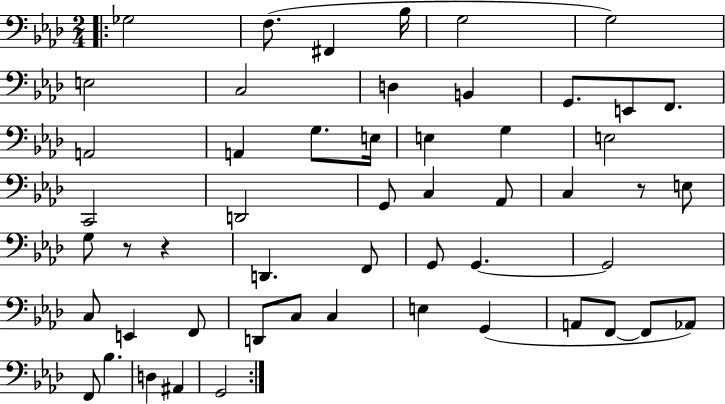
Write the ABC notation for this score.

X:1
T:
M:2/4
L:1/8
K:Ab clef=bass
|: _G,4 | (F,3/2 ^F,,2 B,/2 | G,4 | G,4) |
=E,4 | C,4 | =D,2 =B,,2 | G,,3/2 =E,, F,,3/2 |
=A,,4 | =A,,2 G,3/2 =E,/2 | =E,2 G,2 | =E,4 |
C,,4 | =D,,4 | G,, C,2 A,, | C,2 z =E, |
G, z z2 | =D,,3 F,, | G,, G,,3- | G,,4 |
C, =E,,2 F,, | =D,, C, C,2 | =E,2 (G,,2 | =A,, F,,- F,, _A,,) |
F,, B,3 | =D,2 ^A,,2 | G,,4 :|